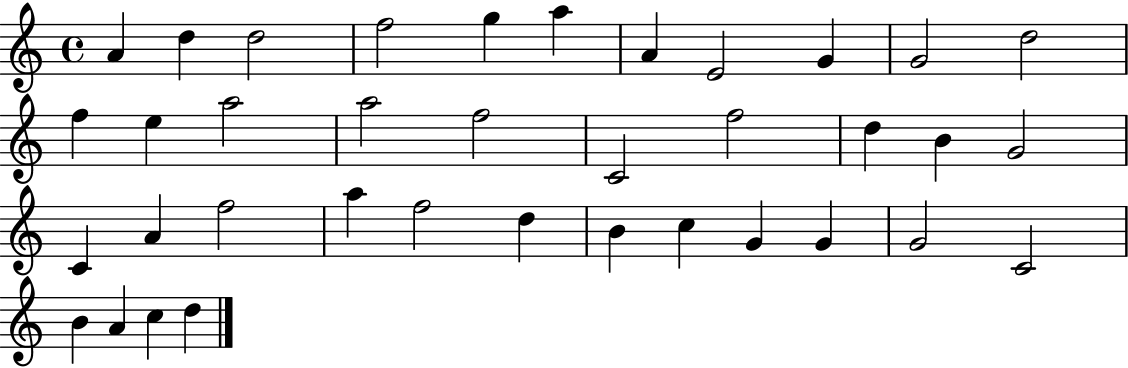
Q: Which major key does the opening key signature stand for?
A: C major